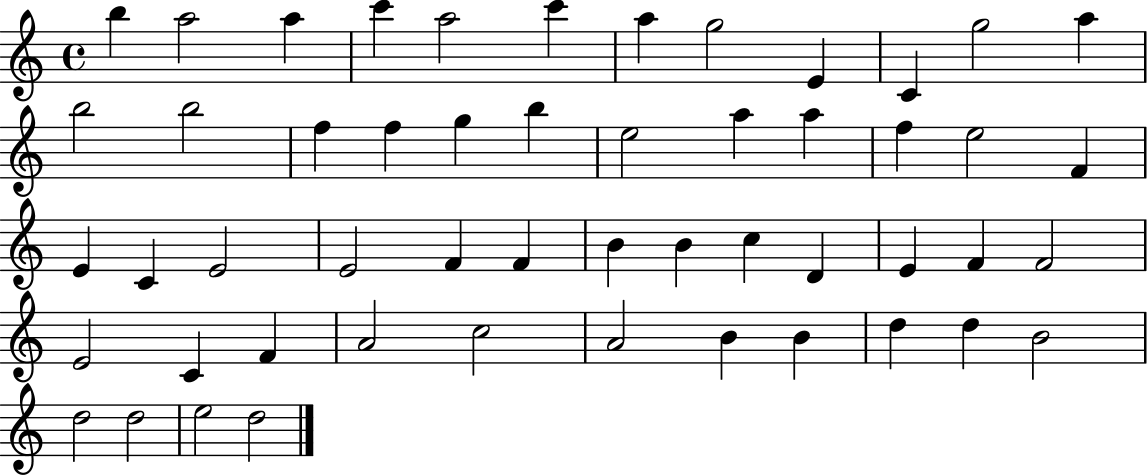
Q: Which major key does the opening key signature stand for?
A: C major